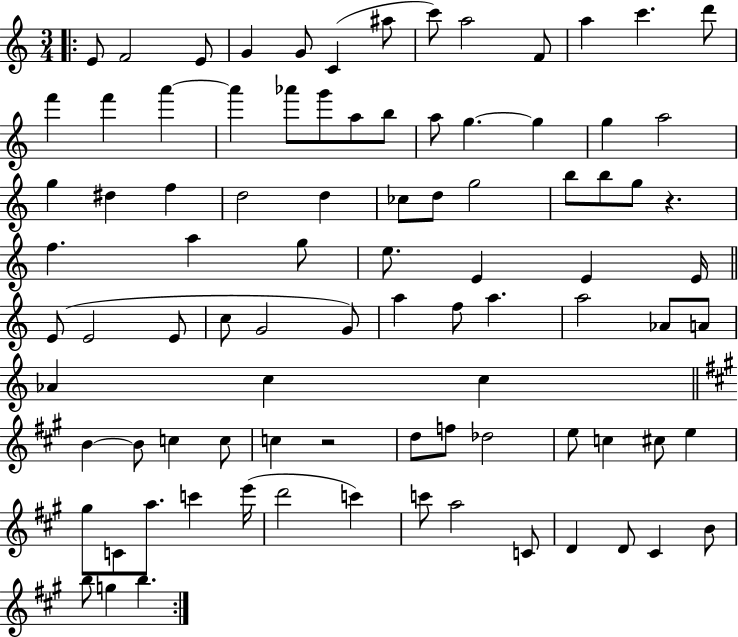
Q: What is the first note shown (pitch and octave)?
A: E4